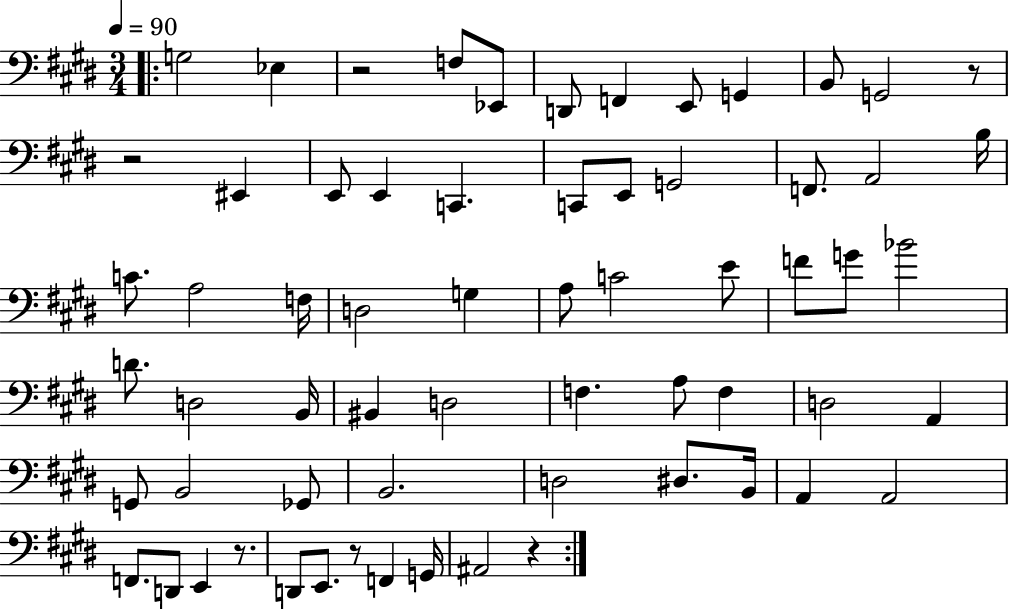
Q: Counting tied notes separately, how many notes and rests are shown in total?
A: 64